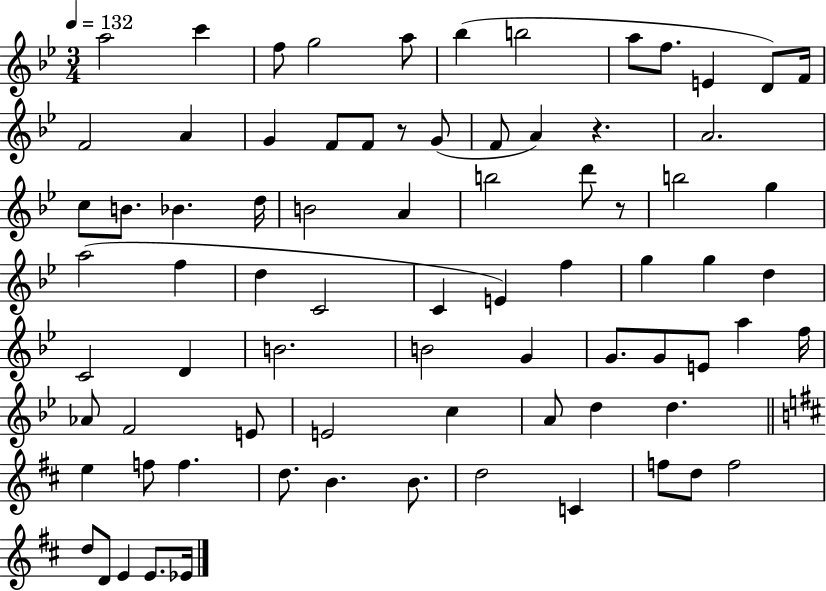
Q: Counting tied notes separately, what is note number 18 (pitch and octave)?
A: G4